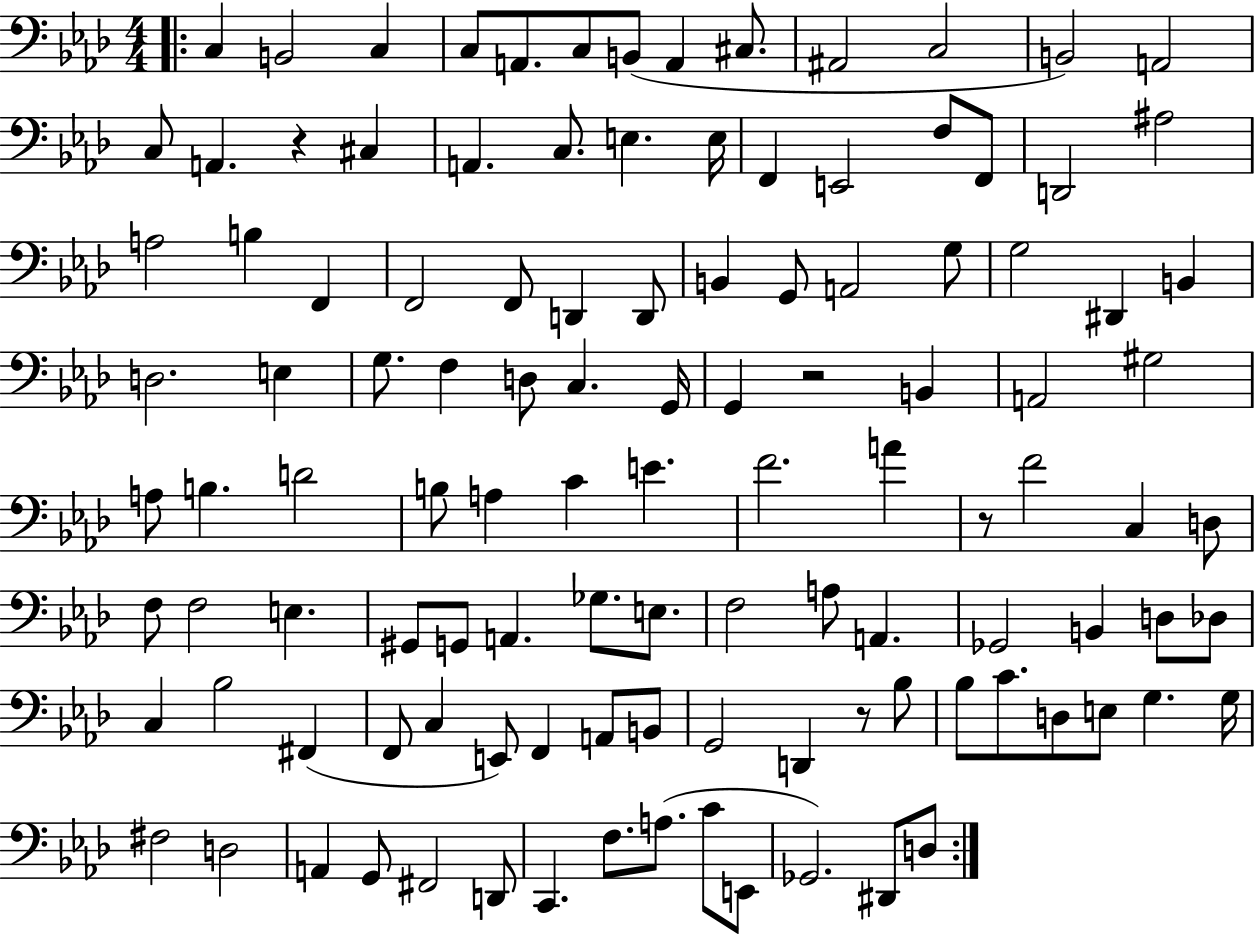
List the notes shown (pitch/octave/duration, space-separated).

C3/q B2/h C3/q C3/e A2/e. C3/e B2/e A2/q C#3/e. A#2/h C3/h B2/h A2/h C3/e A2/q. R/q C#3/q A2/q. C3/e. E3/q. E3/s F2/q E2/h F3/e F2/e D2/h A#3/h A3/h B3/q F2/q F2/h F2/e D2/q D2/e B2/q G2/e A2/h G3/e G3/h D#2/q B2/q D3/h. E3/q G3/e. F3/q D3/e C3/q. G2/s G2/q R/h B2/q A2/h G#3/h A3/e B3/q. D4/h B3/e A3/q C4/q E4/q. F4/h. A4/q R/e F4/h C3/q D3/e F3/e F3/h E3/q. G#2/e G2/e A2/q. Gb3/e. E3/e. F3/h A3/e A2/q. Gb2/h B2/q D3/e Db3/e C3/q Bb3/h F#2/q F2/e C3/q E2/e F2/q A2/e B2/e G2/h D2/q R/e Bb3/e Bb3/e C4/e. D3/e E3/e G3/q. G3/s F#3/h D3/h A2/q G2/e F#2/h D2/e C2/q. F3/e. A3/e. C4/e E2/e Gb2/h. D#2/e D3/e